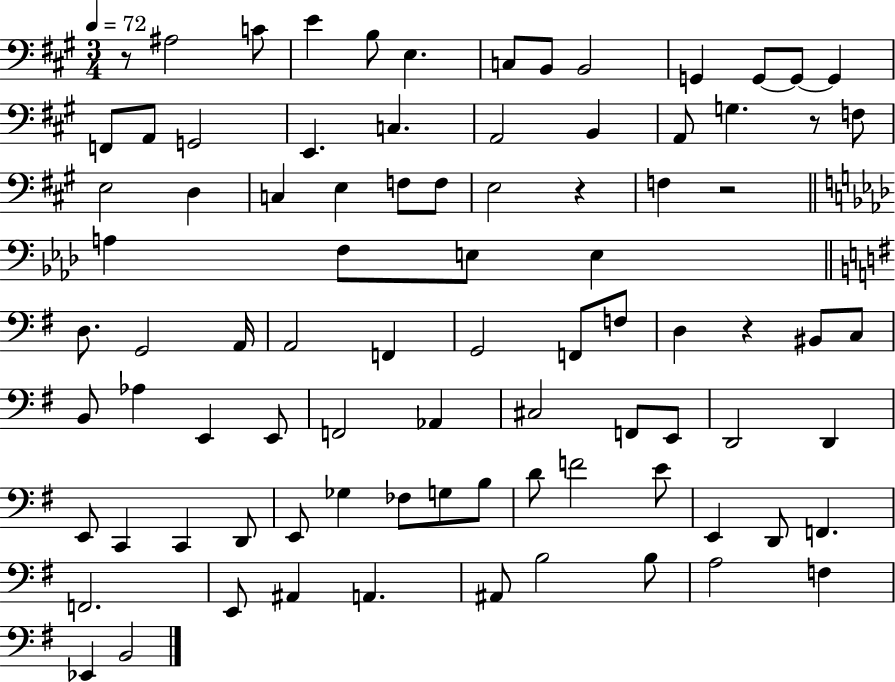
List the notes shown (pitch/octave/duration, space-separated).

R/e A#3/h C4/e E4/q B3/e E3/q. C3/e B2/e B2/h G2/q G2/e G2/e G2/q F2/e A2/e G2/h E2/q. C3/q. A2/h B2/q A2/e G3/q. R/e F3/e E3/h D3/q C3/q E3/q F3/e F3/e E3/h R/q F3/q R/h A3/q F3/e E3/e E3/q D3/e. G2/h A2/s A2/h F2/q G2/h F2/e F3/e D3/q R/q B#2/e C3/e B2/e Ab3/q E2/q E2/e F2/h Ab2/q C#3/h F2/e E2/e D2/h D2/q E2/e C2/q C2/q D2/e E2/e Gb3/q Fb3/e G3/e B3/e D4/e F4/h E4/e E2/q D2/e F2/q. F2/h. E2/e A#2/q A2/q. A#2/e B3/h B3/e A3/h F3/q Eb2/q B2/h